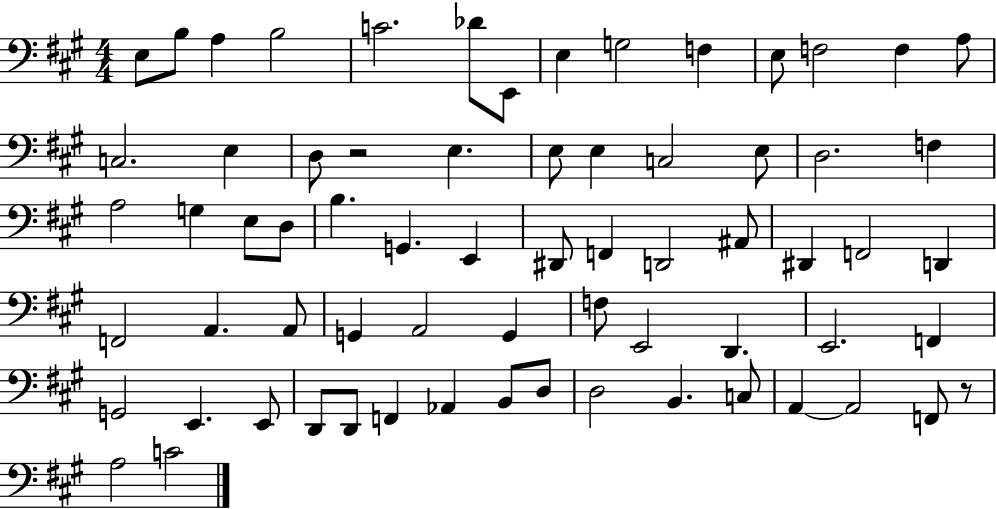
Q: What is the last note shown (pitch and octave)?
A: C4